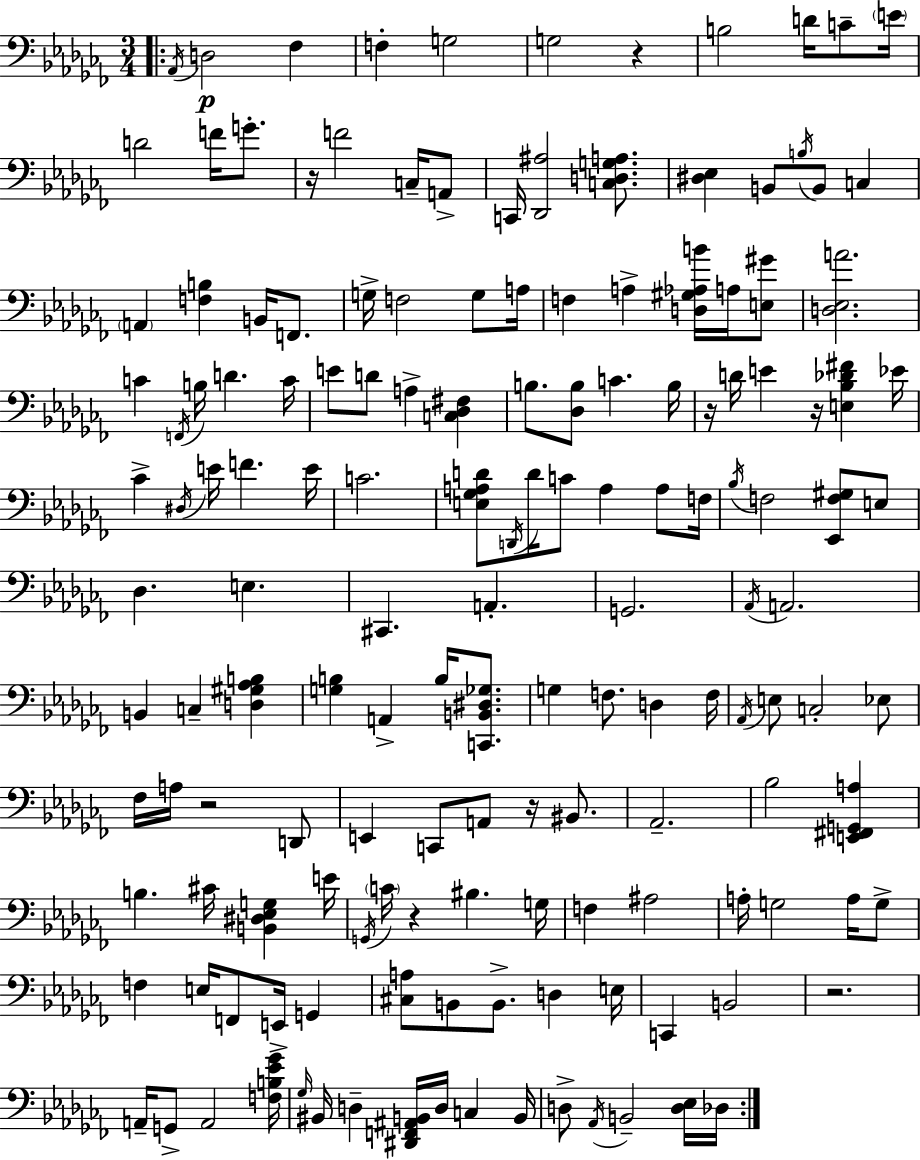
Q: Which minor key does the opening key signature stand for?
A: Ab minor